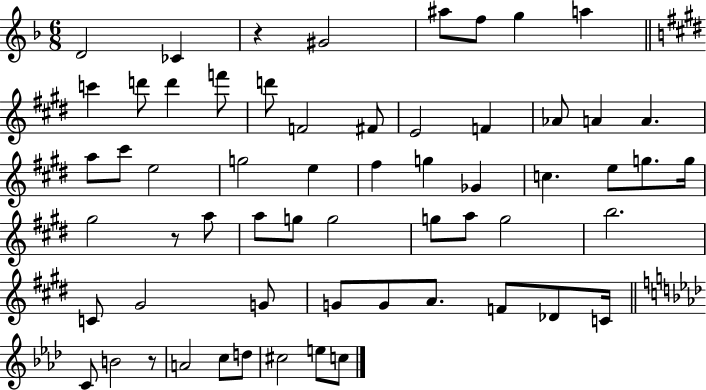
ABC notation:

X:1
T:
M:6/8
L:1/8
K:F
D4 _C2 | z2 ^G4 | ^a f g2 =a2 ||
K:E
=c'2 =d' =d'2 =f' | =d' =F4 ^F | E4 =F2 | _A =A2 =A3 |
a c' e4 | =g4 e2 | f2 =g2 _G2 | =c3 e =g3/2 =g/2 |
g4 z a | a =g =g4 | =g a =g4 | b6 |
=C G4 =G | =G =G A3/2 =F _D =C/2 ||
K:Fm
C =B4 z | =A4 c =d | ^c4 =e =c |]